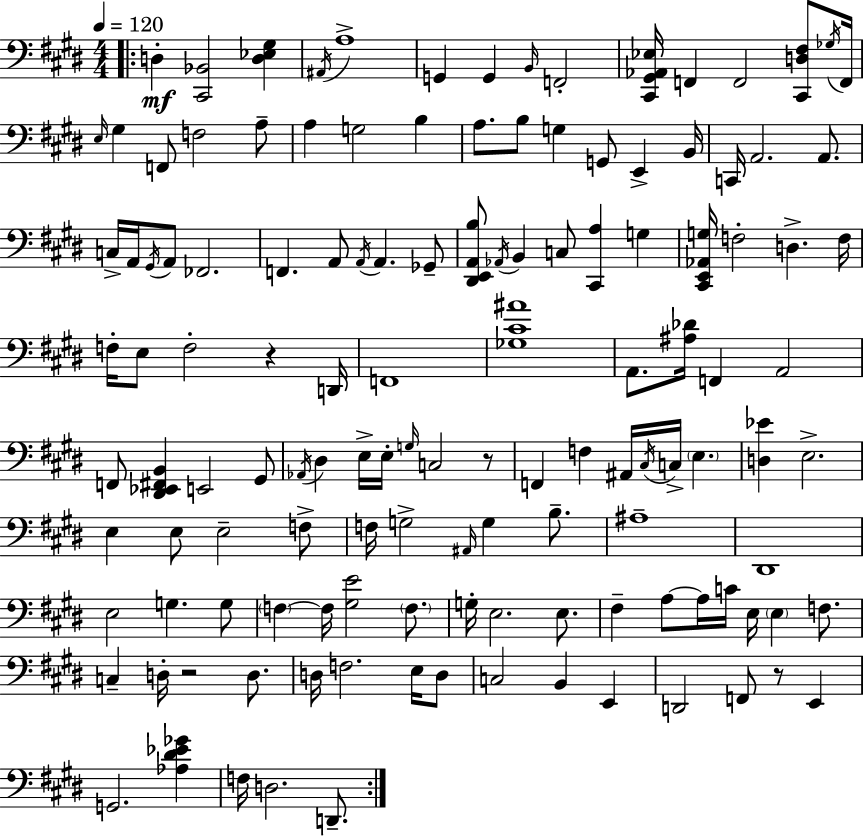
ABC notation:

X:1
T:
M:4/4
L:1/8
Q:1/4=120
K:E clef=bass
|: !mf!.=D,2 [C,,_B,,]4 [=D,_E,G,]2 | {/^A,,/2} !accent!=A,8 | =G,,2 =G,,2 {B,,/2} .=F,,4 | [C,,G,,_A,,_E,]/2 =F,,2 =F,,4 [C,,=D,^F,] {/_G,/2} =F,,/2 |
{E,/2} G,2 =F,, =F,4 !tenuto!A, | A,2 =G,4 B,2 | A,3/2 B, =G,2 =G,, !accent!E,,2 B,,/2 | =C,,/2 A,,6 A,,3/2 |
!accent!=C,/2 A,,/2 {/G,,/2} A,, _F,,6 | =F,,3 A,, {/A,,/2} A,,3 !tenuto!_G,, | [D,,E,,A,,B,] {/_A,,/2} B,,2 =C, [^C,,=A,]2 =G,2 | [C,,E,,_A,,=G,]/2 .=F,4 !accent!=D,3 =F,/2 |
.=F,/2 E, .=F,4 z2 =D,,/2 | =F,,8 | [_G,C^A]8 | A,,3/2 [^A,_D]/2 =F,,2 =A,,4 |
=F,, [D,,_E,,^F,,B,,]2 =E,,4 G,, | {/_A,,/2} D,2 !accent!E,/2 .E,/2 {=G,/2} =C,4 z | =F,,2 =F,2 ^A,,/2 {/C,/2} !accent!=C,/2 E,3 | [=D,_E]2 !accent!=E,6 |
E,2 E, !tenuto!E,4 !accent!=F, | =F,/2 !accent!=G,4 {^A,,/2} =G,2 !tenuto!B,3/2 | !tenuto!^A,8 | D,,8 |
E,4 =G,3 =G, | =F,2- =F,/2 [G,E]4 =F,3/2 | .=G,/2 E,6 E,3/2 | !tenuto!F,2 A,- A,/2 =C/2 E,/2 E,2 =F,3/2 |
!tenuto!=C,2 .=D,/2 z4 =D,3/2 | =D,/2 =F,6 E,/2 =D, | =C,4 B,,2 E,,2 | =D,,4 =F,, z E,,2 |
=G,,6 [_A,D_E_G]2 | =F,/2 =D,6 !tenuto!=D,,3/2 :|